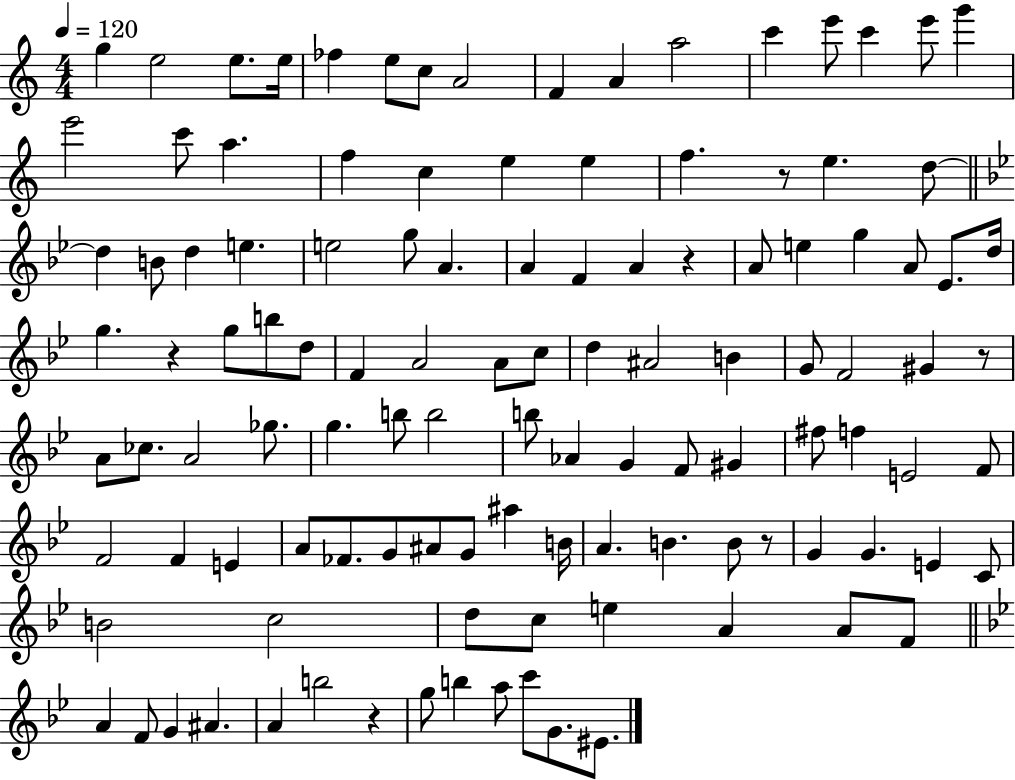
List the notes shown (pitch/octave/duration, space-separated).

G5/q E5/h E5/e. E5/s Fb5/q E5/e C5/e A4/h F4/q A4/q A5/h C6/q E6/e C6/q E6/e G6/q E6/h C6/e A5/q. F5/q C5/q E5/q E5/q F5/q. R/e E5/q. D5/e D5/q B4/e D5/q E5/q. E5/h G5/e A4/q. A4/q F4/q A4/q R/q A4/e E5/q G5/q A4/e Eb4/e. D5/s G5/q. R/q G5/e B5/e D5/e F4/q A4/h A4/e C5/e D5/q A#4/h B4/q G4/e F4/h G#4/q R/e A4/e Cb5/e. A4/h Gb5/e. G5/q. B5/e B5/h B5/e Ab4/q G4/q F4/e G#4/q F#5/e F5/q E4/h F4/e F4/h F4/q E4/q A4/e Fb4/e. G4/e A#4/e G4/e A#5/q B4/s A4/q. B4/q. B4/e R/e G4/q G4/q. E4/q C4/e B4/h C5/h D5/e C5/e E5/q A4/q A4/e F4/e A4/q F4/e G4/q A#4/q. A4/q B5/h R/q G5/e B5/q A5/e C6/e G4/e. E#4/e.